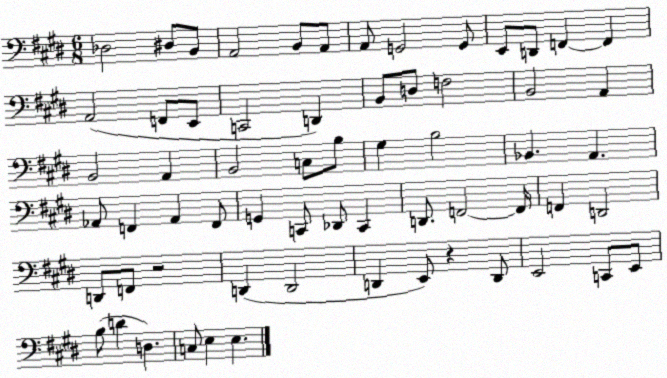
X:1
T:
M:6/8
L:1/8
K:E clef=bass
_D,4 ^D, B,, | A,,4 B,, A,, | A,, =G,,4 =G,, | E,, =D,, =F,,2- =F,,2 |
(A,,4 =F,, E,, | =C,,4 =D,,2) | B,, =D, =F,4 | B,,4 A,,2 |
B,,4 A,,2 | B,,4 =C, B, | G,2 B,4 | _B,,3 A,,3 |
_A,, =F,,2 _A,,2 =F,, | =G,,2 =C,, _D,, =C,,2 | =D,,3/2 =F,,4- =F,,/2 | =F,,2 =D,,4 |
=D,, =F,, z4 | (=D,,2 =D,,4 | =D,,2 E,,) z2 =D,, | E,,4 =C,, E,, |
(B, =D2 =D,3) | =C, E,2 E,3 |]